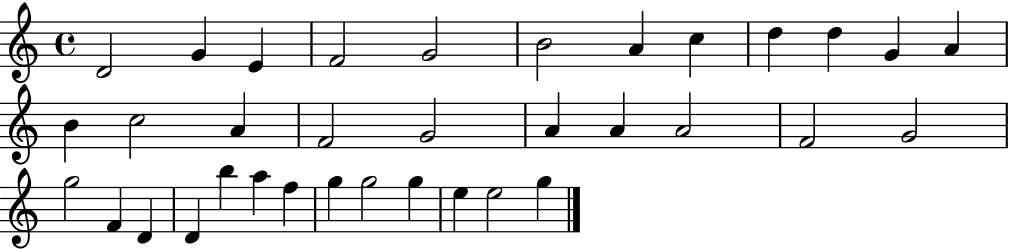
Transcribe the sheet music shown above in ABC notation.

X:1
T:
M:C
L:1/8
K:C
D4 G2 E2 | F4 G4 | B4 A2 c2 | d2 d2 G2 A2 |
B2 c4 A2 | F4 G4 | A2 A2 A4 | F4 G4 |
g4 F2 D2 | D2 b2 a2 f2 | g2 g4 g2 | e2 e4 g2 |]